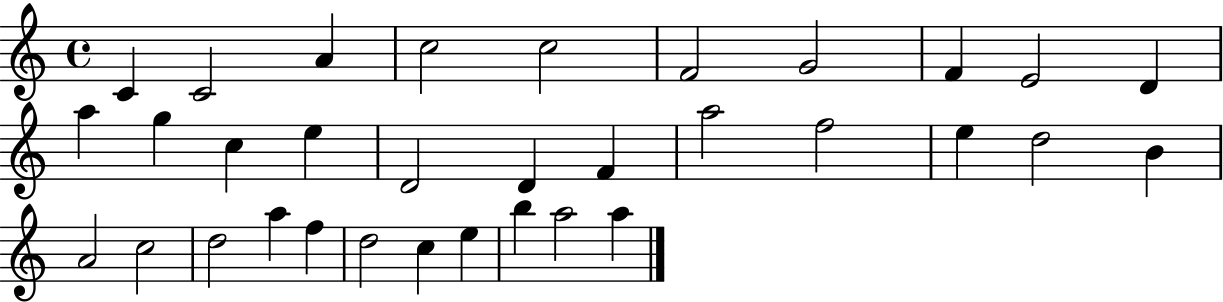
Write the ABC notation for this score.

X:1
T:
M:C
L:1/8
K:C
C2 C4 A2 | c4 c4 | F4 G4 | F2 E4 D2 |
a2 g2 c2 e2 | D4 D2 F2 | a4 f4 | e2 d4 B2 |
A4 c4 | d4 a2 f2 | d4 c2 e2 | b2 a4 a2 |]